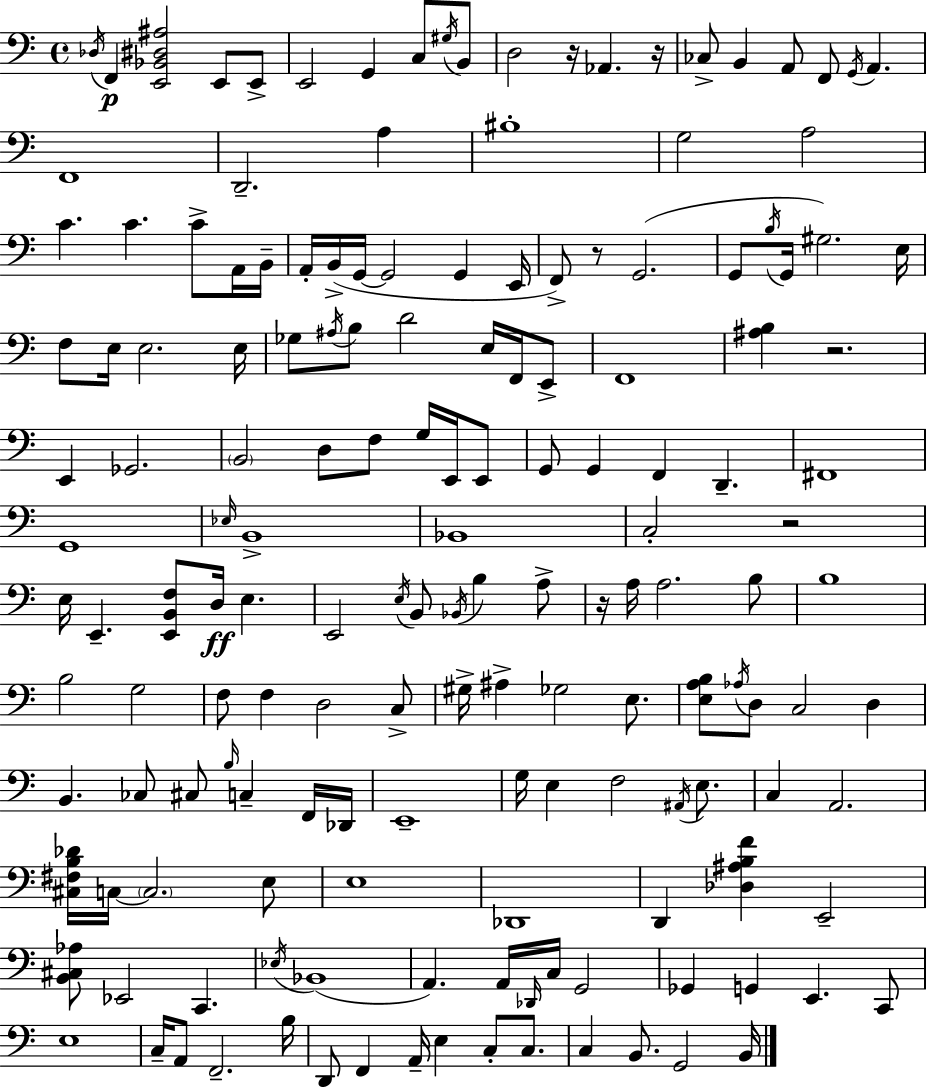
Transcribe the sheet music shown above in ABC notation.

X:1
T:
M:C
L:1/8
K:C clef=bass
{/_D,/2} !p!F,,2 [E,,_B,,^D,^A,]4 E,, !accent!E,, | E,,4 G,,2 C, {/^G,/2} B,, | D,4 z/2 _A,,3 z/2 | !accent!_C, B,,2 A,, F,, {/G,,/2} A,,3 |
F,,8 | !tenuto!D,,6 A,2 | .^B,8 | G,4 A,4 |
C3 C3 !accent!C A,,/2 !tenuto!B,,/2 | .A,,/2 (!accent!B,,/2 G,,/2- G,,4 G,,2 E,,/2 | !accent!F,,) z (G,,6 | G,, {/B,/2} G,,/2 ^G,6) E,/2 |
F, E,/2 E,6 E,/2 | _G, {/^A,/2} B, D4 E,/2 F,,/2 !accent!E,, | F,,8 | [^A,B,]2 z6 |
E,,2 _G,,6 | B,,4 D, F, G,/2 E,,/2 E,, | G,, G,,2 F,,2 !tenuto!D,,3 | ^F,,8 |
G,,8 | {_E,/2} !accent!B,,8 | _B,,8 | .C,4 z4 |
E,/2 !tenuto!E,,3 [E,,B,,F,] !ff!D,/2 E,3 | E,,4 {/E,/2} B,, {/_B,,/2} =B,2 !accent!A, | z/2 A,/2 A,6 B, | B,8 |
B,4 G,4 | F, F,2 D,4 !accent!C, | !accent!^G,/2 !accent!^A,2 _G,4 E,3/2 | [E,A,B,] {/_A,/2} D, C,4 D,2 |
B,,3 _C, ^C, {B,/2} !tenuto!=C,2 F,,/2 _D,,/2 | !tenuto!E,,8 | G,/2 E,2 F,4 {/^A,,/2} E,3/2 | C,2 A,,6 |
[^C,^F,B,_D]/2 =C,/2- =C,6 E, | E,8 | _D,,8 | D,,2 [_D,^A,B,F]2 !tenuto!E,,4 |
[B,,^C,_A,] _E,,4 =C,,3 | {/_E,/2} (_B,,8 | A,,3) A,,/2 {_D,,/2} C,/2 G,,4 | _G,,2 =G,,2 E,,3 C,, |
E,8 | !tenuto!C,/2 A,, !tenuto!F,,6 B,/2 | D,, F,,2 !tenuto!A,,/2 E,2 .C, C,3/2 | C,2 B,,3/2 G,,4 B,,/2 |]